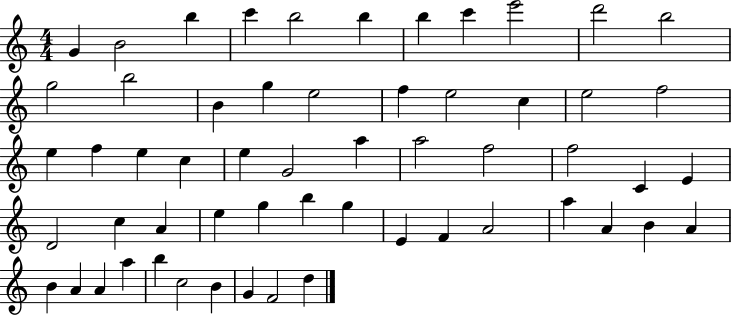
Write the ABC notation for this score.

X:1
T:
M:4/4
L:1/8
K:C
G2 B4 b2 | c'2 b4 b2 | b2 c'2 e'4 | d'4 b4 |
g4 b4 | B2 g2 e4 | f2 e4 c2 | e4 f4 |
e2 f2 e2 c2 | e2 G4 a2 | a4 f4 | f4 C2 E2 |
D4 c2 A2 | e2 g2 b2 g2 | E2 F2 A4 | a2 A2 B2 A2 |
B2 A2 A2 a2 | b2 c4 B2 | G2 F4 d2 |]